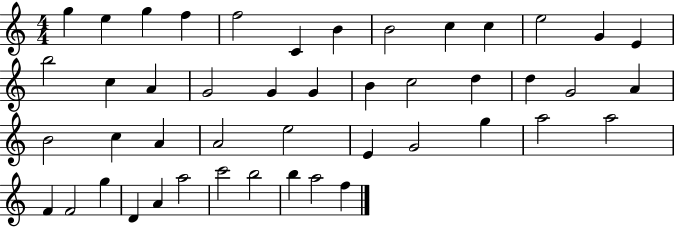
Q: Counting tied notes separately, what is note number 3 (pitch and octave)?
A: G5